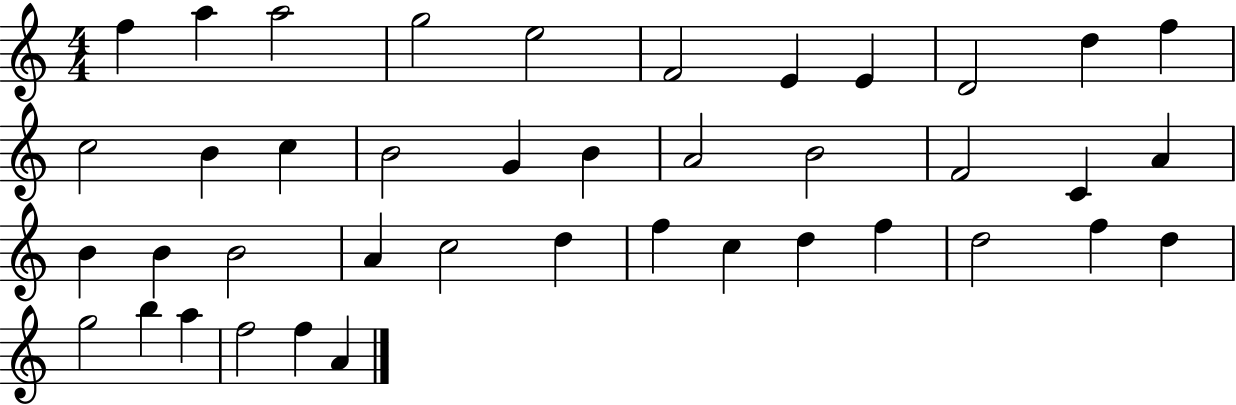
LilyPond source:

{
  \clef treble
  \numericTimeSignature
  \time 4/4
  \key c \major
  f''4 a''4 a''2 | g''2 e''2 | f'2 e'4 e'4 | d'2 d''4 f''4 | \break c''2 b'4 c''4 | b'2 g'4 b'4 | a'2 b'2 | f'2 c'4 a'4 | \break b'4 b'4 b'2 | a'4 c''2 d''4 | f''4 c''4 d''4 f''4 | d''2 f''4 d''4 | \break g''2 b''4 a''4 | f''2 f''4 a'4 | \bar "|."
}